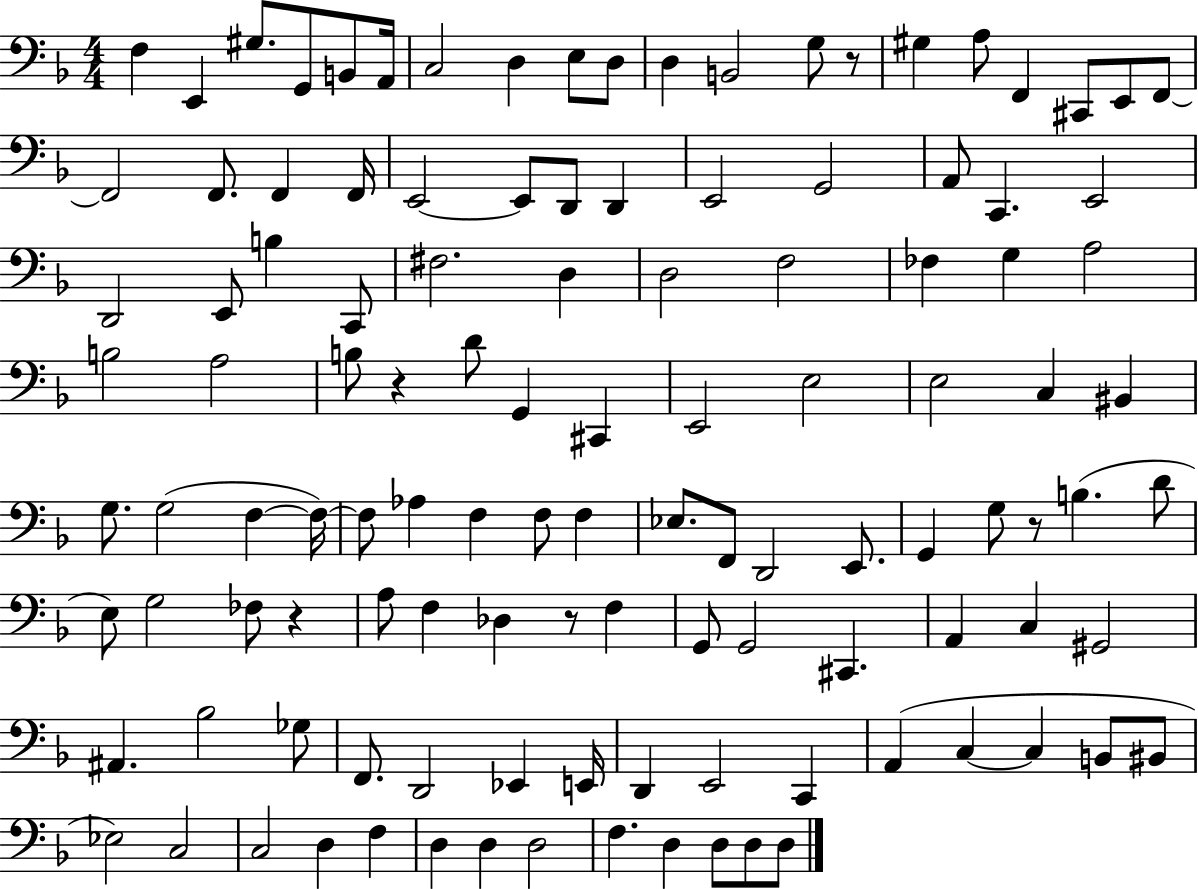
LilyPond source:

{
  \clef bass
  \numericTimeSignature
  \time 4/4
  \key f \major
  f4 e,4 gis8. g,8 b,8 a,16 | c2 d4 e8 d8 | d4 b,2 g8 r8 | gis4 a8 f,4 cis,8 e,8 f,8~ | \break f,2 f,8. f,4 f,16 | e,2~ e,8 d,8 d,4 | e,2 g,2 | a,8 c,4. e,2 | \break d,2 e,8 b4 c,8 | fis2. d4 | d2 f2 | fes4 g4 a2 | \break b2 a2 | b8 r4 d'8 g,4 cis,4 | e,2 e2 | e2 c4 bis,4 | \break g8. g2( f4~ f16~) | f8 aes4 f4 f8 f4 | ees8. f,8 d,2 e,8. | g,4 g8 r8 b4.( d'8 | \break e8) g2 fes8 r4 | a8 f4 des4 r8 f4 | g,8 g,2 cis,4. | a,4 c4 gis,2 | \break ais,4. bes2 ges8 | f,8. d,2 ees,4 e,16 | d,4 e,2 c,4 | a,4( c4~ c4 b,8 bis,8 | \break ees2) c2 | c2 d4 f4 | d4 d4 d2 | f4. d4 d8 d8 d8 | \break \bar "|."
}